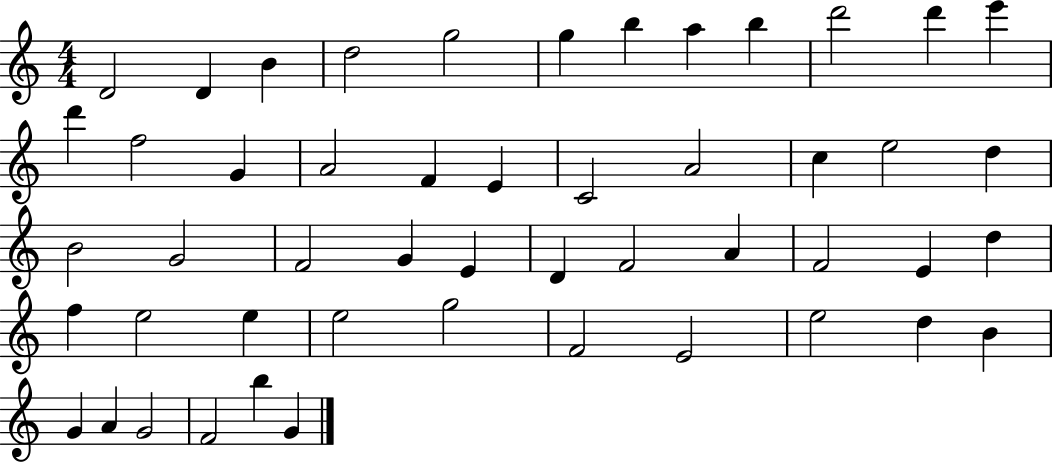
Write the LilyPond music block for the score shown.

{
  \clef treble
  \numericTimeSignature
  \time 4/4
  \key c \major
  d'2 d'4 b'4 | d''2 g''2 | g''4 b''4 a''4 b''4 | d'''2 d'''4 e'''4 | \break d'''4 f''2 g'4 | a'2 f'4 e'4 | c'2 a'2 | c''4 e''2 d''4 | \break b'2 g'2 | f'2 g'4 e'4 | d'4 f'2 a'4 | f'2 e'4 d''4 | \break f''4 e''2 e''4 | e''2 g''2 | f'2 e'2 | e''2 d''4 b'4 | \break g'4 a'4 g'2 | f'2 b''4 g'4 | \bar "|."
}